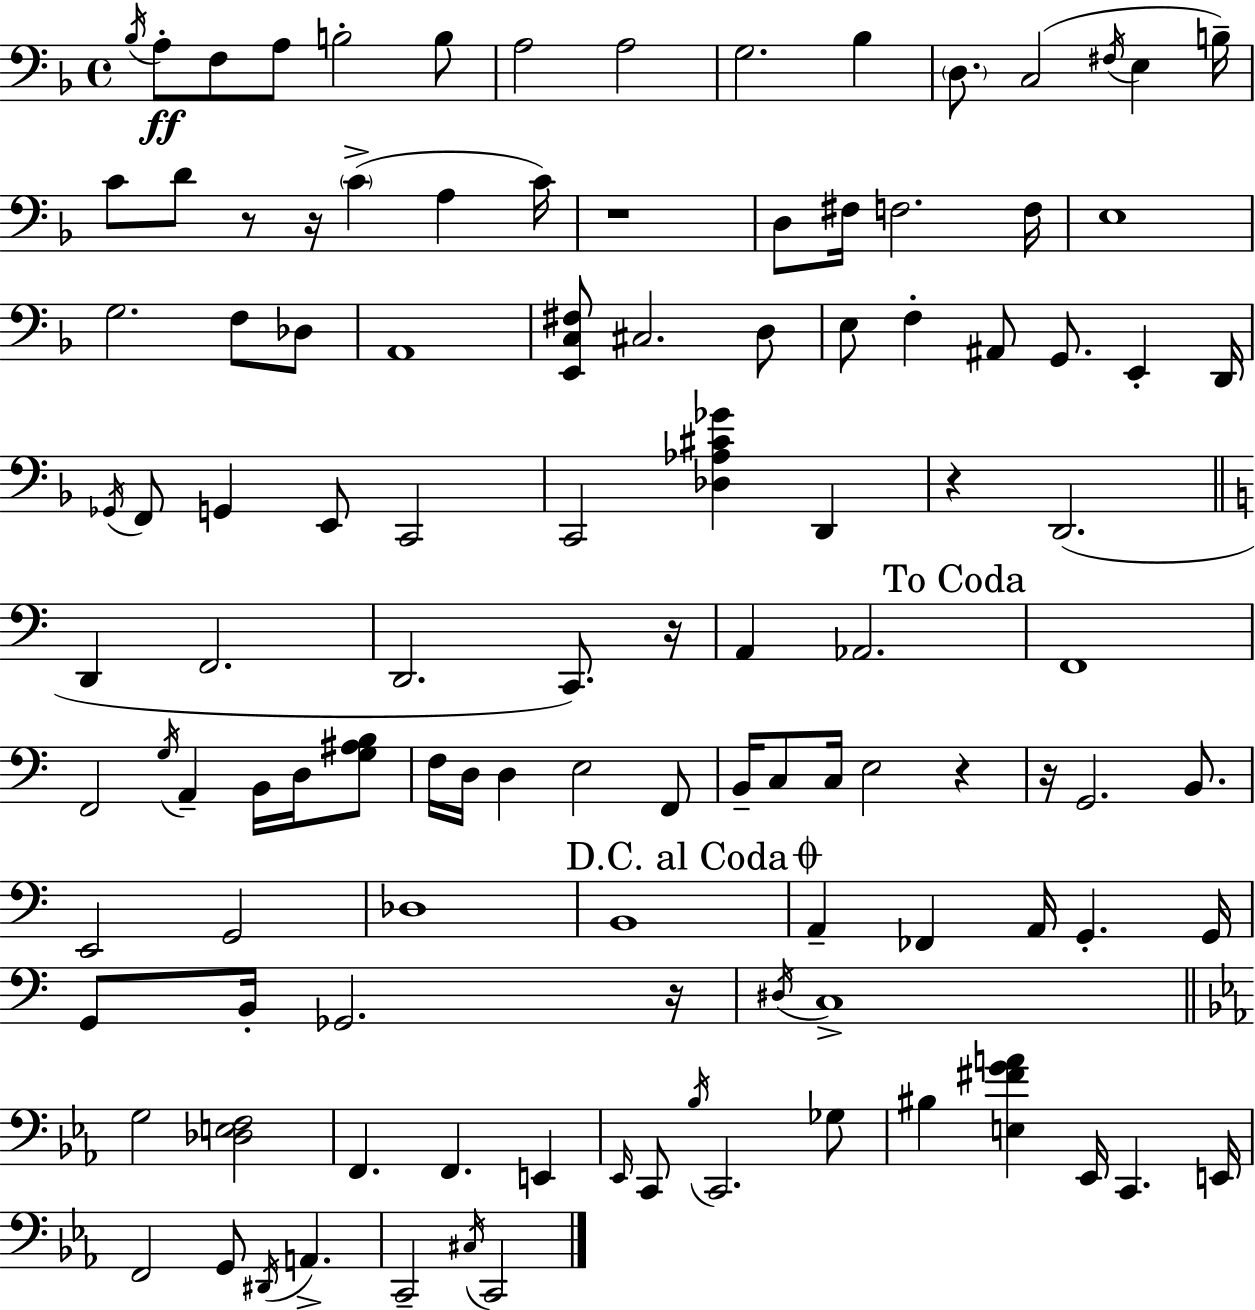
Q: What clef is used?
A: bass